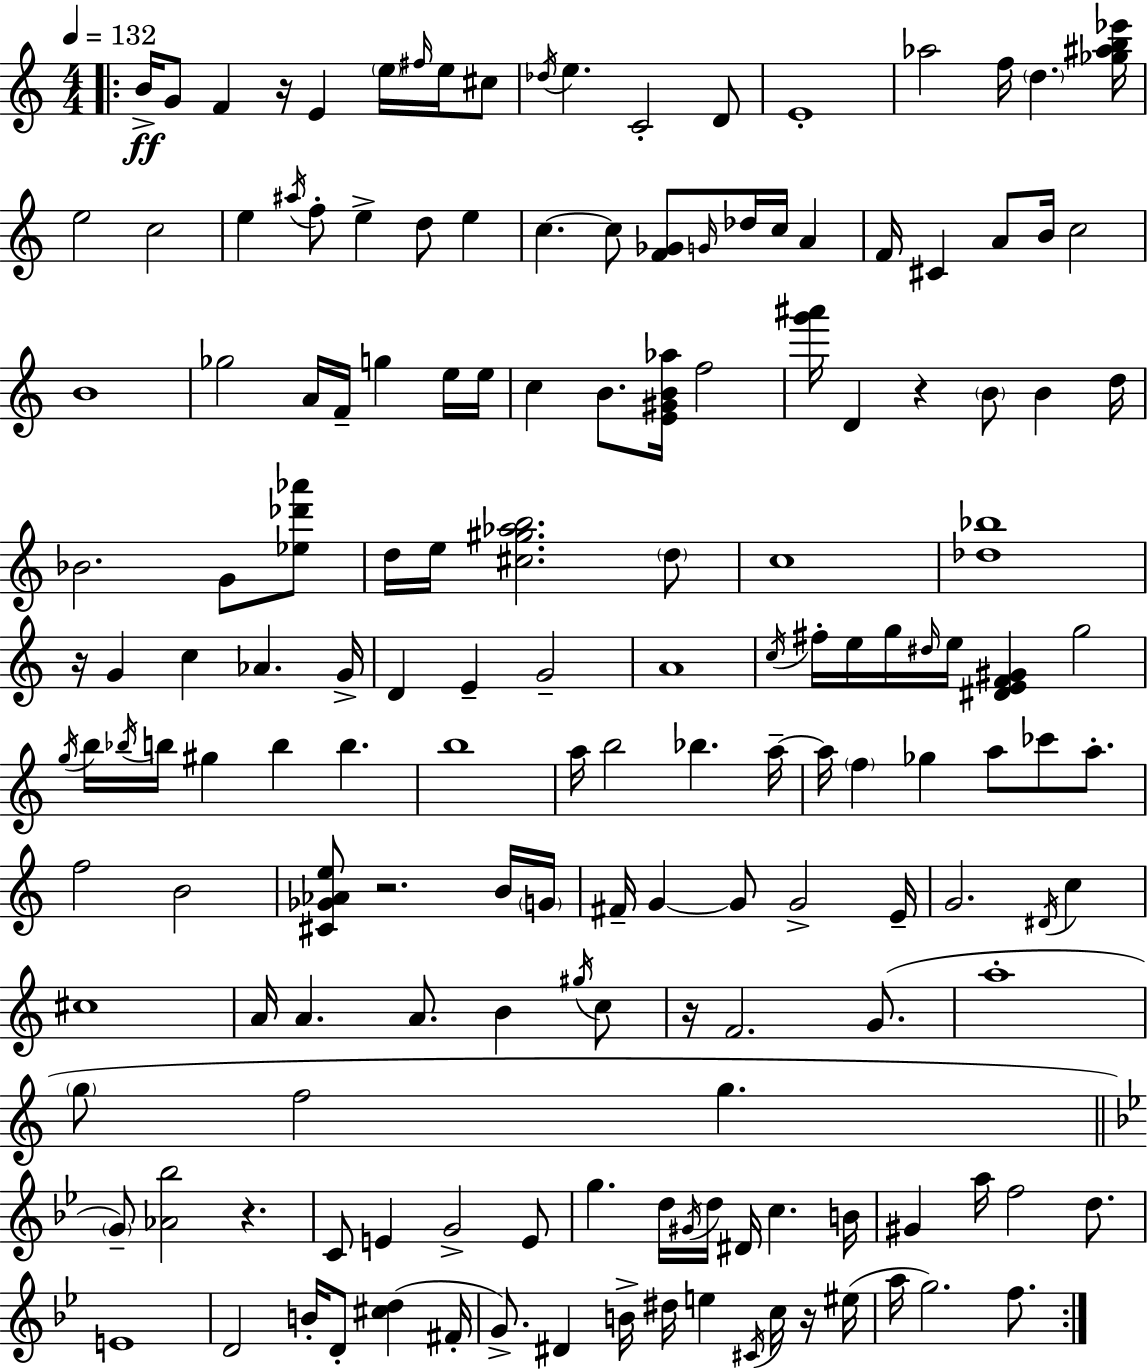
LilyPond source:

{
  \clef treble
  \numericTimeSignature
  \time 4/4
  \key a \minor
  \tempo 4 = 132
  \repeat volta 2 { \bar ".|:" b'16->\ff g'8 f'4 r16 e'4 \parenthesize e''16 \grace { fis''16 } e''16 cis''8 | \acciaccatura { des''16 } e''4. c'2-. d'8 | e'1-. | aes''2 f''16 \parenthesize d''4. <ges'' ais'' b'' ees'''>16 | \break e''2 c''2 | e''4 \acciaccatura { ais''16 } f''8-. e''4-> d''8 e''4 | c''4.~ c''8 <f' ges'>8 \grace { g'16 } des''16 c''16 a'4 | f'16 cis'4 a'8 b'16 c''2 | \break b'1 | ges''2 a'16 f'16-- g''4 e''16 e''16 | c''4 b'8. <e' gis' b' aes''>16 f''2 | <g''' ais'''>16 d'4 r4 \parenthesize b'8 b'4 d''16 | \break bes'2. g'8 <ees'' des''' aes'''>8 | d''16 e''16 <cis'' gis'' aes'' b''>2. \parenthesize d''8 | c''1 | <des'' bes''>1 | \break r16 g'4 c''4 aes'4. g'16-> | d'4 e'4-- g'2-- | a'1 | \acciaccatura { c''16 } fis''16-. e''16 g''16 \grace { dis''16 } e''16 <dis' e' f' gis'>4 g''2 | \break \acciaccatura { g''16 } b''16 \acciaccatura { bes''16 } b''16 gis''4 b''4 b''4. | b''1 | a''16 b''2 bes''4. a''16--~ | a''16 \parenthesize f''4 ges''4 a''8 ces'''8 a''8.-. | \break f''2 b'2 | <cis' ges' aes' e''>8 r2. b'16 \parenthesize g'16 | fis'16-- g'4~ g'8 g'2-> e'16-- | g'2. \acciaccatura { dis'16 } c''4 | \break cis''1 | a'16 a'4. a'8. b'4 \acciaccatura { gis''16 } c''8 | r16 f'2. g'8.( | a''1-. | \break \parenthesize g''8 f''2 g''4. | \bar "||" \break \key bes \major \parenthesize g'8--) <aes' bes''>2 r4. | c'8 e'4 g'2-> e'8 | g''4. d''16 \acciaccatura { gis'16 } d''16 dis'16 c''4. b'16 | gis'4 a''16 f''2 d''8. | \break e'1 | d'2 b'16-. d'8-. <cis'' d''>4( fis'16-. | g'8.->) dis'4 b'16-> dis''16 e''4 \acciaccatura { cis'16 } c''16 r16 eis''16( | a''16 g''2.) f''8. | \break }
}